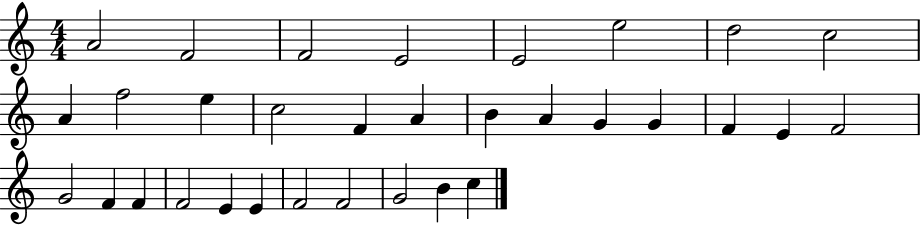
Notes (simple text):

A4/h F4/h F4/h E4/h E4/h E5/h D5/h C5/h A4/q F5/h E5/q C5/h F4/q A4/q B4/q A4/q G4/q G4/q F4/q E4/q F4/h G4/h F4/q F4/q F4/h E4/q E4/q F4/h F4/h G4/h B4/q C5/q